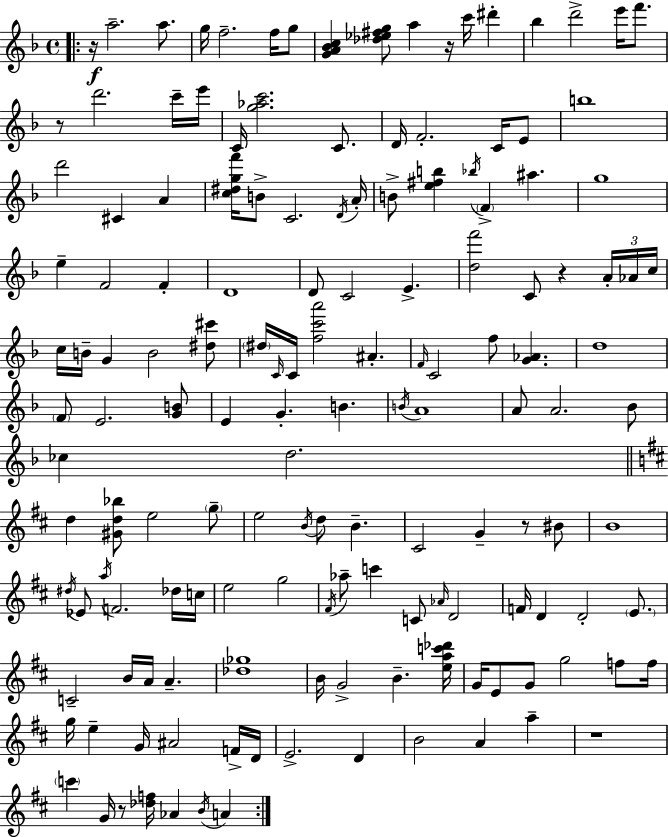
R/s A5/h. A5/e. G5/s F5/h. F5/s G5/e [G4,A4,Bb4,C5]/q [Db5,Eb5,F#5,G5]/e A5/q R/s C6/s D#6/q Bb5/q D6/h E6/s F6/e. R/e D6/h. C6/s E6/s C4/s [G5,Ab5,C6]/h. C4/e. D4/s F4/h. C4/s E4/e B5/w D6/h C#4/q A4/q [C5,D#5,G5,F6]/s B4/e C4/h. {D4/s} A4/s B4/e [E5,F#5,B5]/q {Bb5/s} F4/q A#5/q. G5/w E5/q F4/h F4/q D4/w D4/e C4/h E4/q. [D5,F6]/h C4/e R/q 3(A4/s Ab4/s C5/s) C5/s B4/s G4/q B4/h [D#5,C#6]/e D#5/s {C4/s} C4/s [F5,C6,A6]/h A#4/q. {F4/s} C4/h F5/e [G4,Ab4]/q. D5/w F4/e E4/h. [G4,B4]/e E4/q G4/q. B4/q. {B4/s} A4/w A4/e A4/h. Bb4/e Cb5/q D5/h. D5/q [G#4,D5,Bb5]/e E5/h G5/e E5/h {B4/s} D5/e B4/q. C#4/h G4/q R/e B#4/e B4/w {D#5/s} Eb4/e {A5/s} F4/h. Db5/s C5/s E5/h G5/h {F#4/s} Ab5/e C6/q C4/e {Ab4/s} D4/h F4/s D4/q D4/h E4/e. C4/h B4/s A4/s A4/q. [Db5,Gb5]/w B4/s G4/h B4/q. [E5,A5,C6,Db6]/s G4/s E4/e G4/e G5/h F5/e F5/s G5/s E5/q G4/s A#4/h F4/s D4/s E4/h. D4/q B4/h A4/q A5/q R/w C6/q G4/s R/e [Db5,F5]/s Ab4/q {B4/s} A4/q